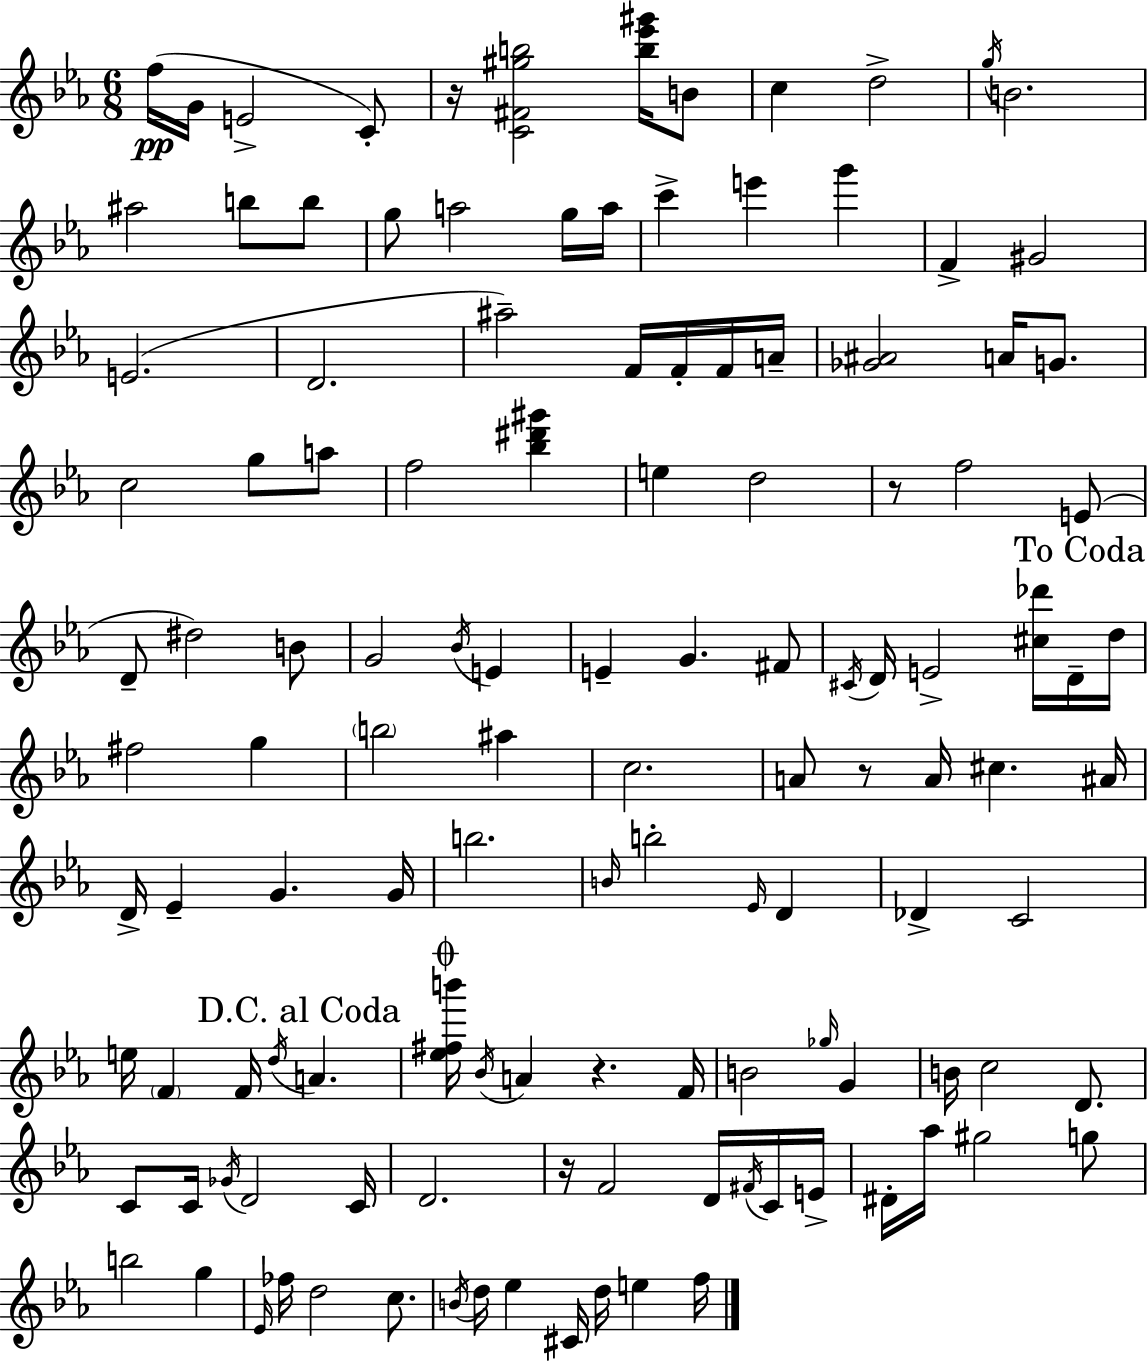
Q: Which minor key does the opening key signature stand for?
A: C minor